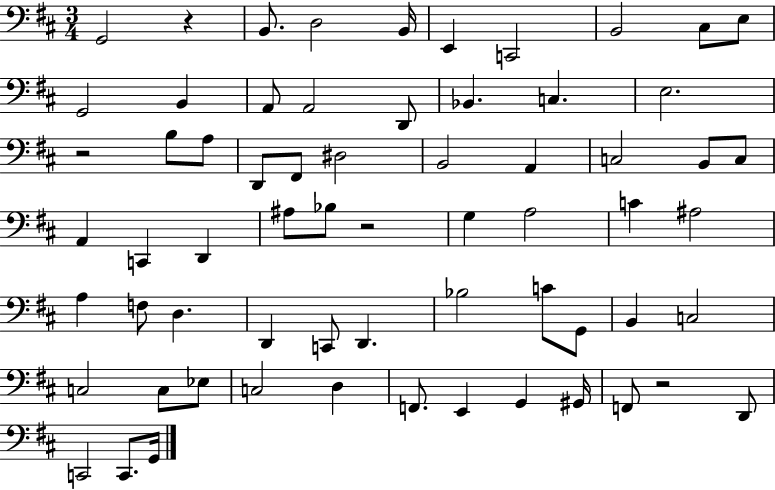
G2/h R/q B2/e. D3/h B2/s E2/q C2/h B2/h C#3/e E3/e G2/h B2/q A2/e A2/h D2/e Bb2/q. C3/q. E3/h. R/h B3/e A3/e D2/e F#2/e D#3/h B2/h A2/q C3/h B2/e C3/e A2/q C2/q D2/q A#3/e Bb3/e R/h G3/q A3/h C4/q A#3/h A3/q F3/e D3/q. D2/q C2/e D2/q. Bb3/h C4/e G2/e B2/q C3/h C3/h C3/e Eb3/e C3/h D3/q F2/e. E2/q G2/q G#2/s F2/e R/h D2/e C2/h C2/e. G2/s